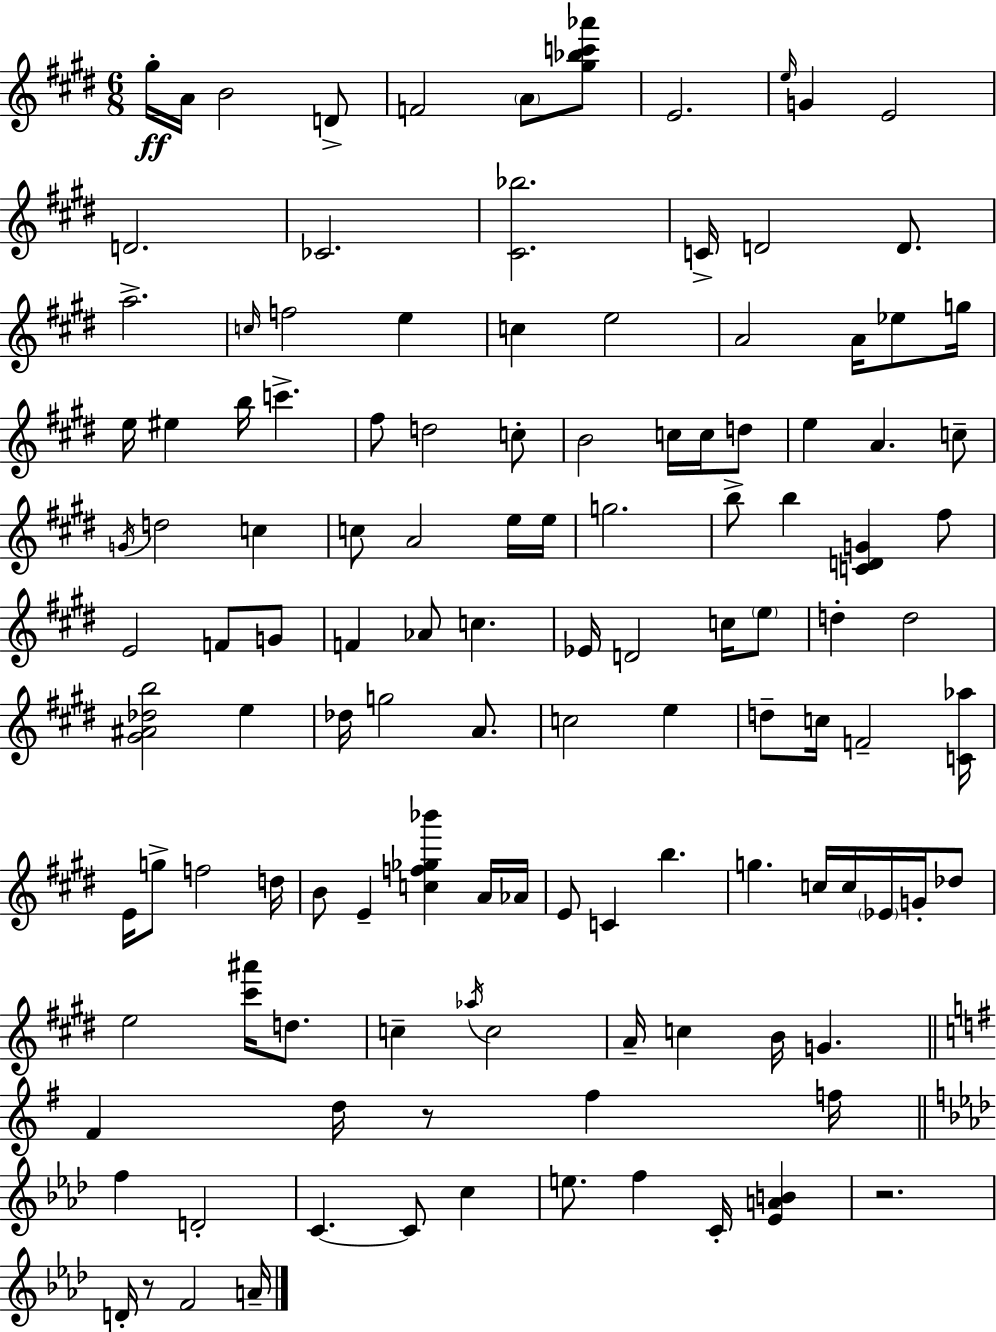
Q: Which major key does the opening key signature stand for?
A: E major